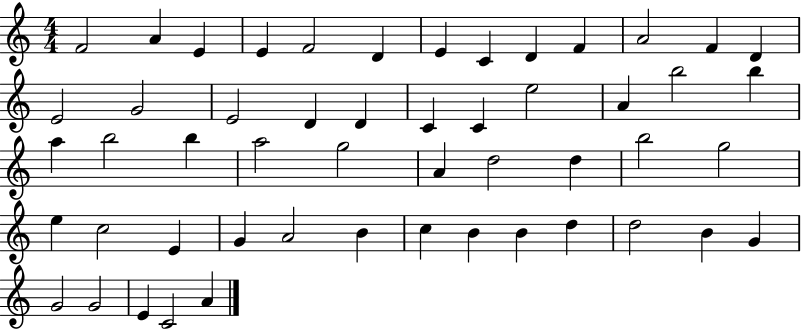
X:1
T:
M:4/4
L:1/8
K:C
F4 A2 E2 | E2 F4 D2 | E2 C2 D2 F2 | A4 F2 D2 |
E4 G4 | E4 D2 D2 | C2 C2 e4 | A2 b4 b2 |
a2 b4 b2 | a4 g4 | A2 d4 d2 | b4 g4 |
e2 c4 E2 | G2 A4 B2 | c2 B2 B2 d2 | d4 B2 G2 |
G4 G4 | E2 C4 A2 |]